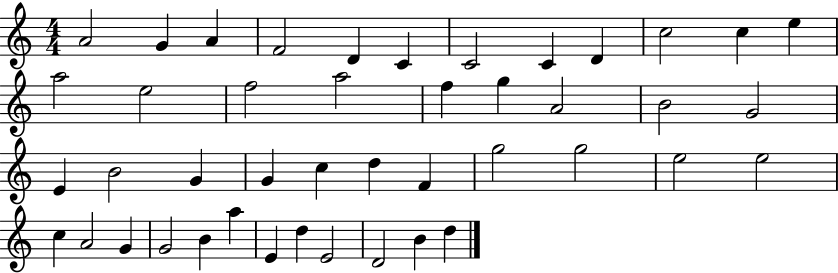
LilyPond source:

{
  \clef treble
  \numericTimeSignature
  \time 4/4
  \key c \major
  a'2 g'4 a'4 | f'2 d'4 c'4 | c'2 c'4 d'4 | c''2 c''4 e''4 | \break a''2 e''2 | f''2 a''2 | f''4 g''4 a'2 | b'2 g'2 | \break e'4 b'2 g'4 | g'4 c''4 d''4 f'4 | g''2 g''2 | e''2 e''2 | \break c''4 a'2 g'4 | g'2 b'4 a''4 | e'4 d''4 e'2 | d'2 b'4 d''4 | \break \bar "|."
}